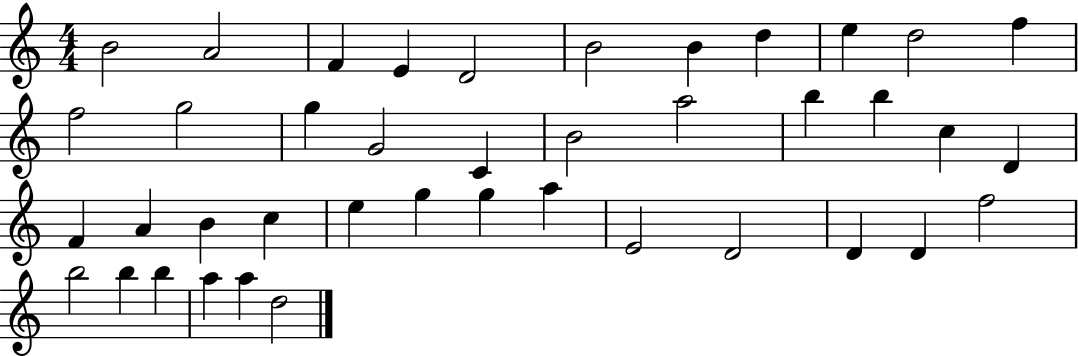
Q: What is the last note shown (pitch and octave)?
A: D5